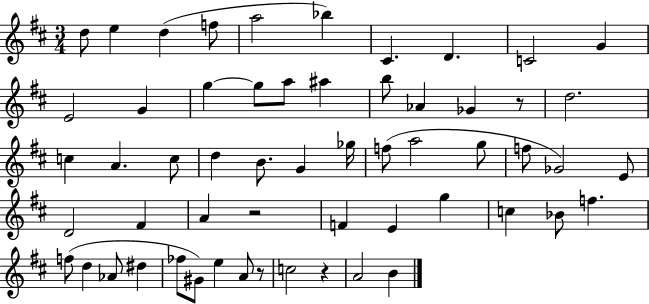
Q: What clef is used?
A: treble